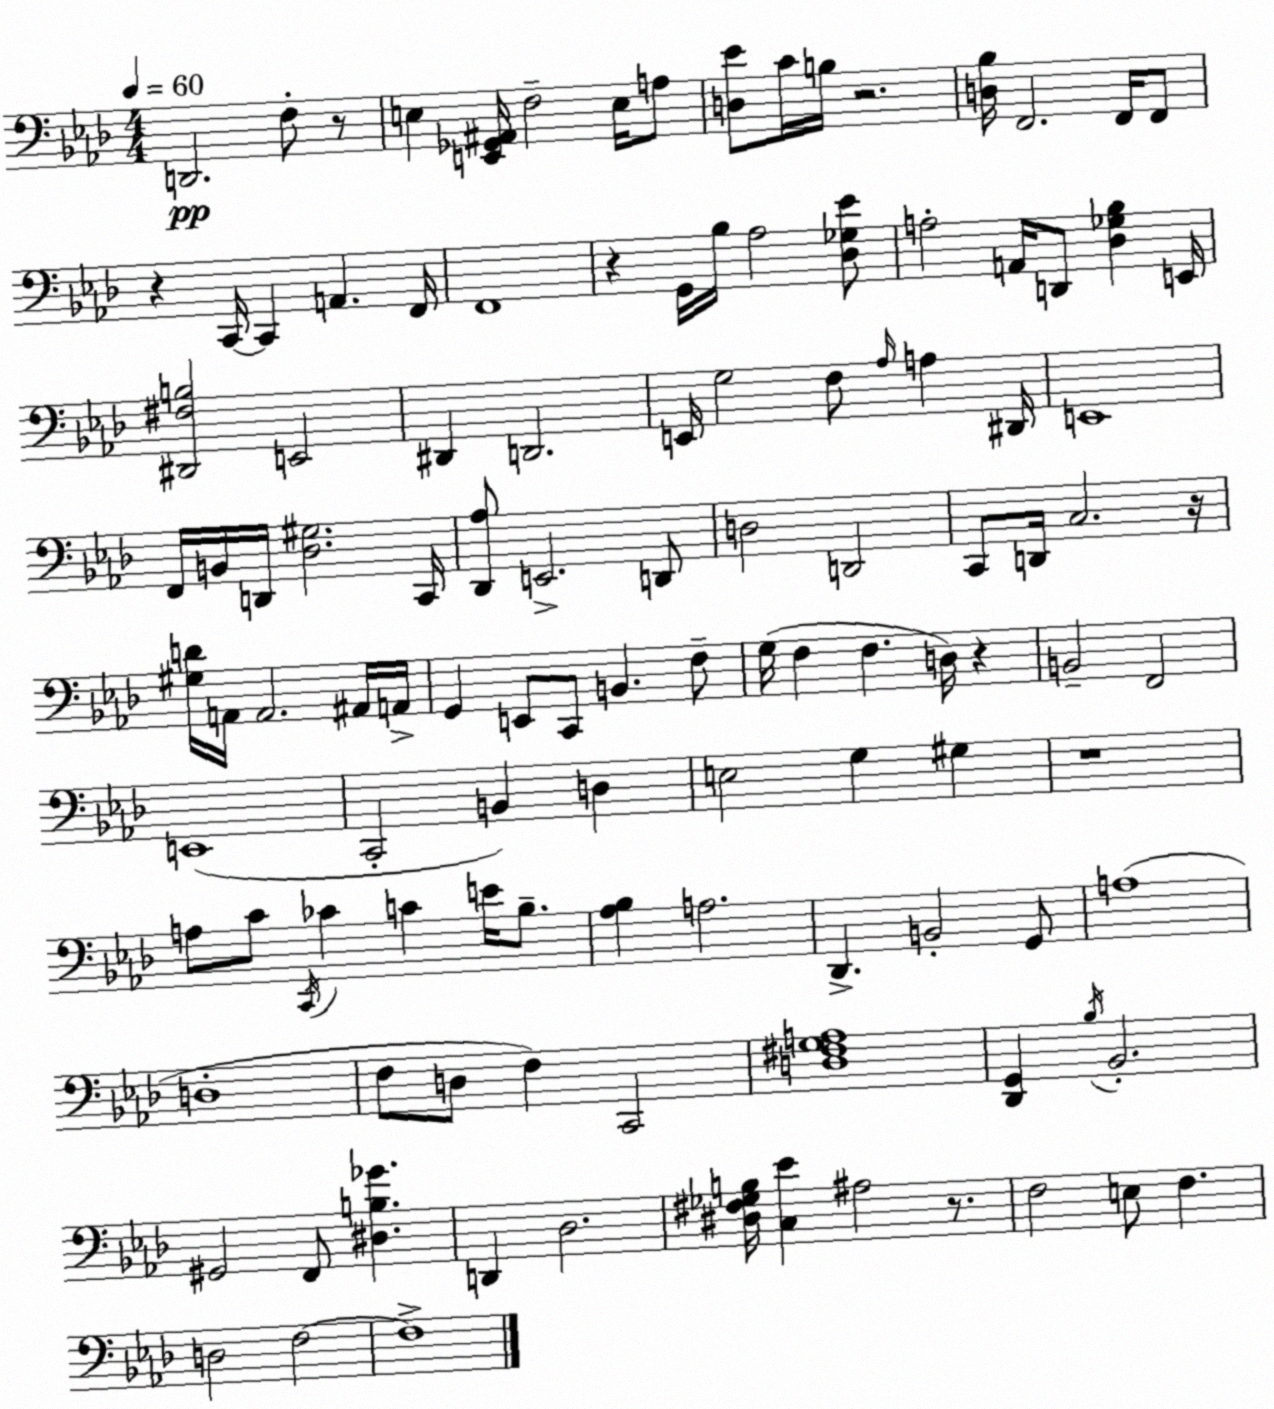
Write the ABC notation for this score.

X:1
T:
M:4/4
L:1/8
Q:1/4=60
K:Ab clef=bass
!pp!=D,,6 .F, z | =E,2 [=E,,_G,,^A,,]/2 !tenuto!F,4 =E,/2 =A, | [=D,E] C/2 =B,/2 z6 | [=D,B,]/2 F,,6 F,,/2 F,, |
z2 C,,/2- C,,2 =A,,3 F,,/2 | F,,8 | z2 G,,/2 B,/2 A,4 [D,_G,E] | .=A,4 =A,,/2 =D,, [_D,_G,B,]2 =E,,/2 |
[^D,,^F,=B,]4 =E,,4 | ^D,,2 =D,,6 | =E,,/2 G,4 F, {A,/2} =A,2 ^D,,/2 | =E,,8 |
F,,/2 =B,,/2 =D,,/2 [_D,^G,]6 C,,/2 | [D,,A,] !accent!=E,,6 =D,, | =D,4 =D,,4 | C,, =D,,/2 C,6 z/2 |
[^G,=D]/2 =A,,/2 =A,,6 ^A,,/2 !accent!=A,,/2 | G,,2 =E,, C,, =B,,3 !tenuto!F, | (G,/2 F,2 F,3 =D,/2) z2 | !tenuto!=B,,4 F,,4 |
(=E,,8 | .C,,4 =B,,2) =D,2 | =E,4 G,2 ^G,2 | z8 |
=A, C {/C,,/2} _C2 =C2 =E/2 !tenuto!B,3/2 | [A,B,]2 =A,6 | !accent!D,,3 .=B,,4 G,, | (=A,8 |
.=D,8 | F, =D, F,2) C,,4 | [=D,^F,G,=A,]8 | [D,,G,,]2 {/B,/2} .B,,6 |
^G,,4 F,, [^D,=B,_G]3 | =D,,2 _D,6 | [^D,^F,_G,=B,]/2 [C,E]2 ^A,4 z3/2 | F,4 =E, F,3 |
=D,4 F,4- | !accent!F,8 |]